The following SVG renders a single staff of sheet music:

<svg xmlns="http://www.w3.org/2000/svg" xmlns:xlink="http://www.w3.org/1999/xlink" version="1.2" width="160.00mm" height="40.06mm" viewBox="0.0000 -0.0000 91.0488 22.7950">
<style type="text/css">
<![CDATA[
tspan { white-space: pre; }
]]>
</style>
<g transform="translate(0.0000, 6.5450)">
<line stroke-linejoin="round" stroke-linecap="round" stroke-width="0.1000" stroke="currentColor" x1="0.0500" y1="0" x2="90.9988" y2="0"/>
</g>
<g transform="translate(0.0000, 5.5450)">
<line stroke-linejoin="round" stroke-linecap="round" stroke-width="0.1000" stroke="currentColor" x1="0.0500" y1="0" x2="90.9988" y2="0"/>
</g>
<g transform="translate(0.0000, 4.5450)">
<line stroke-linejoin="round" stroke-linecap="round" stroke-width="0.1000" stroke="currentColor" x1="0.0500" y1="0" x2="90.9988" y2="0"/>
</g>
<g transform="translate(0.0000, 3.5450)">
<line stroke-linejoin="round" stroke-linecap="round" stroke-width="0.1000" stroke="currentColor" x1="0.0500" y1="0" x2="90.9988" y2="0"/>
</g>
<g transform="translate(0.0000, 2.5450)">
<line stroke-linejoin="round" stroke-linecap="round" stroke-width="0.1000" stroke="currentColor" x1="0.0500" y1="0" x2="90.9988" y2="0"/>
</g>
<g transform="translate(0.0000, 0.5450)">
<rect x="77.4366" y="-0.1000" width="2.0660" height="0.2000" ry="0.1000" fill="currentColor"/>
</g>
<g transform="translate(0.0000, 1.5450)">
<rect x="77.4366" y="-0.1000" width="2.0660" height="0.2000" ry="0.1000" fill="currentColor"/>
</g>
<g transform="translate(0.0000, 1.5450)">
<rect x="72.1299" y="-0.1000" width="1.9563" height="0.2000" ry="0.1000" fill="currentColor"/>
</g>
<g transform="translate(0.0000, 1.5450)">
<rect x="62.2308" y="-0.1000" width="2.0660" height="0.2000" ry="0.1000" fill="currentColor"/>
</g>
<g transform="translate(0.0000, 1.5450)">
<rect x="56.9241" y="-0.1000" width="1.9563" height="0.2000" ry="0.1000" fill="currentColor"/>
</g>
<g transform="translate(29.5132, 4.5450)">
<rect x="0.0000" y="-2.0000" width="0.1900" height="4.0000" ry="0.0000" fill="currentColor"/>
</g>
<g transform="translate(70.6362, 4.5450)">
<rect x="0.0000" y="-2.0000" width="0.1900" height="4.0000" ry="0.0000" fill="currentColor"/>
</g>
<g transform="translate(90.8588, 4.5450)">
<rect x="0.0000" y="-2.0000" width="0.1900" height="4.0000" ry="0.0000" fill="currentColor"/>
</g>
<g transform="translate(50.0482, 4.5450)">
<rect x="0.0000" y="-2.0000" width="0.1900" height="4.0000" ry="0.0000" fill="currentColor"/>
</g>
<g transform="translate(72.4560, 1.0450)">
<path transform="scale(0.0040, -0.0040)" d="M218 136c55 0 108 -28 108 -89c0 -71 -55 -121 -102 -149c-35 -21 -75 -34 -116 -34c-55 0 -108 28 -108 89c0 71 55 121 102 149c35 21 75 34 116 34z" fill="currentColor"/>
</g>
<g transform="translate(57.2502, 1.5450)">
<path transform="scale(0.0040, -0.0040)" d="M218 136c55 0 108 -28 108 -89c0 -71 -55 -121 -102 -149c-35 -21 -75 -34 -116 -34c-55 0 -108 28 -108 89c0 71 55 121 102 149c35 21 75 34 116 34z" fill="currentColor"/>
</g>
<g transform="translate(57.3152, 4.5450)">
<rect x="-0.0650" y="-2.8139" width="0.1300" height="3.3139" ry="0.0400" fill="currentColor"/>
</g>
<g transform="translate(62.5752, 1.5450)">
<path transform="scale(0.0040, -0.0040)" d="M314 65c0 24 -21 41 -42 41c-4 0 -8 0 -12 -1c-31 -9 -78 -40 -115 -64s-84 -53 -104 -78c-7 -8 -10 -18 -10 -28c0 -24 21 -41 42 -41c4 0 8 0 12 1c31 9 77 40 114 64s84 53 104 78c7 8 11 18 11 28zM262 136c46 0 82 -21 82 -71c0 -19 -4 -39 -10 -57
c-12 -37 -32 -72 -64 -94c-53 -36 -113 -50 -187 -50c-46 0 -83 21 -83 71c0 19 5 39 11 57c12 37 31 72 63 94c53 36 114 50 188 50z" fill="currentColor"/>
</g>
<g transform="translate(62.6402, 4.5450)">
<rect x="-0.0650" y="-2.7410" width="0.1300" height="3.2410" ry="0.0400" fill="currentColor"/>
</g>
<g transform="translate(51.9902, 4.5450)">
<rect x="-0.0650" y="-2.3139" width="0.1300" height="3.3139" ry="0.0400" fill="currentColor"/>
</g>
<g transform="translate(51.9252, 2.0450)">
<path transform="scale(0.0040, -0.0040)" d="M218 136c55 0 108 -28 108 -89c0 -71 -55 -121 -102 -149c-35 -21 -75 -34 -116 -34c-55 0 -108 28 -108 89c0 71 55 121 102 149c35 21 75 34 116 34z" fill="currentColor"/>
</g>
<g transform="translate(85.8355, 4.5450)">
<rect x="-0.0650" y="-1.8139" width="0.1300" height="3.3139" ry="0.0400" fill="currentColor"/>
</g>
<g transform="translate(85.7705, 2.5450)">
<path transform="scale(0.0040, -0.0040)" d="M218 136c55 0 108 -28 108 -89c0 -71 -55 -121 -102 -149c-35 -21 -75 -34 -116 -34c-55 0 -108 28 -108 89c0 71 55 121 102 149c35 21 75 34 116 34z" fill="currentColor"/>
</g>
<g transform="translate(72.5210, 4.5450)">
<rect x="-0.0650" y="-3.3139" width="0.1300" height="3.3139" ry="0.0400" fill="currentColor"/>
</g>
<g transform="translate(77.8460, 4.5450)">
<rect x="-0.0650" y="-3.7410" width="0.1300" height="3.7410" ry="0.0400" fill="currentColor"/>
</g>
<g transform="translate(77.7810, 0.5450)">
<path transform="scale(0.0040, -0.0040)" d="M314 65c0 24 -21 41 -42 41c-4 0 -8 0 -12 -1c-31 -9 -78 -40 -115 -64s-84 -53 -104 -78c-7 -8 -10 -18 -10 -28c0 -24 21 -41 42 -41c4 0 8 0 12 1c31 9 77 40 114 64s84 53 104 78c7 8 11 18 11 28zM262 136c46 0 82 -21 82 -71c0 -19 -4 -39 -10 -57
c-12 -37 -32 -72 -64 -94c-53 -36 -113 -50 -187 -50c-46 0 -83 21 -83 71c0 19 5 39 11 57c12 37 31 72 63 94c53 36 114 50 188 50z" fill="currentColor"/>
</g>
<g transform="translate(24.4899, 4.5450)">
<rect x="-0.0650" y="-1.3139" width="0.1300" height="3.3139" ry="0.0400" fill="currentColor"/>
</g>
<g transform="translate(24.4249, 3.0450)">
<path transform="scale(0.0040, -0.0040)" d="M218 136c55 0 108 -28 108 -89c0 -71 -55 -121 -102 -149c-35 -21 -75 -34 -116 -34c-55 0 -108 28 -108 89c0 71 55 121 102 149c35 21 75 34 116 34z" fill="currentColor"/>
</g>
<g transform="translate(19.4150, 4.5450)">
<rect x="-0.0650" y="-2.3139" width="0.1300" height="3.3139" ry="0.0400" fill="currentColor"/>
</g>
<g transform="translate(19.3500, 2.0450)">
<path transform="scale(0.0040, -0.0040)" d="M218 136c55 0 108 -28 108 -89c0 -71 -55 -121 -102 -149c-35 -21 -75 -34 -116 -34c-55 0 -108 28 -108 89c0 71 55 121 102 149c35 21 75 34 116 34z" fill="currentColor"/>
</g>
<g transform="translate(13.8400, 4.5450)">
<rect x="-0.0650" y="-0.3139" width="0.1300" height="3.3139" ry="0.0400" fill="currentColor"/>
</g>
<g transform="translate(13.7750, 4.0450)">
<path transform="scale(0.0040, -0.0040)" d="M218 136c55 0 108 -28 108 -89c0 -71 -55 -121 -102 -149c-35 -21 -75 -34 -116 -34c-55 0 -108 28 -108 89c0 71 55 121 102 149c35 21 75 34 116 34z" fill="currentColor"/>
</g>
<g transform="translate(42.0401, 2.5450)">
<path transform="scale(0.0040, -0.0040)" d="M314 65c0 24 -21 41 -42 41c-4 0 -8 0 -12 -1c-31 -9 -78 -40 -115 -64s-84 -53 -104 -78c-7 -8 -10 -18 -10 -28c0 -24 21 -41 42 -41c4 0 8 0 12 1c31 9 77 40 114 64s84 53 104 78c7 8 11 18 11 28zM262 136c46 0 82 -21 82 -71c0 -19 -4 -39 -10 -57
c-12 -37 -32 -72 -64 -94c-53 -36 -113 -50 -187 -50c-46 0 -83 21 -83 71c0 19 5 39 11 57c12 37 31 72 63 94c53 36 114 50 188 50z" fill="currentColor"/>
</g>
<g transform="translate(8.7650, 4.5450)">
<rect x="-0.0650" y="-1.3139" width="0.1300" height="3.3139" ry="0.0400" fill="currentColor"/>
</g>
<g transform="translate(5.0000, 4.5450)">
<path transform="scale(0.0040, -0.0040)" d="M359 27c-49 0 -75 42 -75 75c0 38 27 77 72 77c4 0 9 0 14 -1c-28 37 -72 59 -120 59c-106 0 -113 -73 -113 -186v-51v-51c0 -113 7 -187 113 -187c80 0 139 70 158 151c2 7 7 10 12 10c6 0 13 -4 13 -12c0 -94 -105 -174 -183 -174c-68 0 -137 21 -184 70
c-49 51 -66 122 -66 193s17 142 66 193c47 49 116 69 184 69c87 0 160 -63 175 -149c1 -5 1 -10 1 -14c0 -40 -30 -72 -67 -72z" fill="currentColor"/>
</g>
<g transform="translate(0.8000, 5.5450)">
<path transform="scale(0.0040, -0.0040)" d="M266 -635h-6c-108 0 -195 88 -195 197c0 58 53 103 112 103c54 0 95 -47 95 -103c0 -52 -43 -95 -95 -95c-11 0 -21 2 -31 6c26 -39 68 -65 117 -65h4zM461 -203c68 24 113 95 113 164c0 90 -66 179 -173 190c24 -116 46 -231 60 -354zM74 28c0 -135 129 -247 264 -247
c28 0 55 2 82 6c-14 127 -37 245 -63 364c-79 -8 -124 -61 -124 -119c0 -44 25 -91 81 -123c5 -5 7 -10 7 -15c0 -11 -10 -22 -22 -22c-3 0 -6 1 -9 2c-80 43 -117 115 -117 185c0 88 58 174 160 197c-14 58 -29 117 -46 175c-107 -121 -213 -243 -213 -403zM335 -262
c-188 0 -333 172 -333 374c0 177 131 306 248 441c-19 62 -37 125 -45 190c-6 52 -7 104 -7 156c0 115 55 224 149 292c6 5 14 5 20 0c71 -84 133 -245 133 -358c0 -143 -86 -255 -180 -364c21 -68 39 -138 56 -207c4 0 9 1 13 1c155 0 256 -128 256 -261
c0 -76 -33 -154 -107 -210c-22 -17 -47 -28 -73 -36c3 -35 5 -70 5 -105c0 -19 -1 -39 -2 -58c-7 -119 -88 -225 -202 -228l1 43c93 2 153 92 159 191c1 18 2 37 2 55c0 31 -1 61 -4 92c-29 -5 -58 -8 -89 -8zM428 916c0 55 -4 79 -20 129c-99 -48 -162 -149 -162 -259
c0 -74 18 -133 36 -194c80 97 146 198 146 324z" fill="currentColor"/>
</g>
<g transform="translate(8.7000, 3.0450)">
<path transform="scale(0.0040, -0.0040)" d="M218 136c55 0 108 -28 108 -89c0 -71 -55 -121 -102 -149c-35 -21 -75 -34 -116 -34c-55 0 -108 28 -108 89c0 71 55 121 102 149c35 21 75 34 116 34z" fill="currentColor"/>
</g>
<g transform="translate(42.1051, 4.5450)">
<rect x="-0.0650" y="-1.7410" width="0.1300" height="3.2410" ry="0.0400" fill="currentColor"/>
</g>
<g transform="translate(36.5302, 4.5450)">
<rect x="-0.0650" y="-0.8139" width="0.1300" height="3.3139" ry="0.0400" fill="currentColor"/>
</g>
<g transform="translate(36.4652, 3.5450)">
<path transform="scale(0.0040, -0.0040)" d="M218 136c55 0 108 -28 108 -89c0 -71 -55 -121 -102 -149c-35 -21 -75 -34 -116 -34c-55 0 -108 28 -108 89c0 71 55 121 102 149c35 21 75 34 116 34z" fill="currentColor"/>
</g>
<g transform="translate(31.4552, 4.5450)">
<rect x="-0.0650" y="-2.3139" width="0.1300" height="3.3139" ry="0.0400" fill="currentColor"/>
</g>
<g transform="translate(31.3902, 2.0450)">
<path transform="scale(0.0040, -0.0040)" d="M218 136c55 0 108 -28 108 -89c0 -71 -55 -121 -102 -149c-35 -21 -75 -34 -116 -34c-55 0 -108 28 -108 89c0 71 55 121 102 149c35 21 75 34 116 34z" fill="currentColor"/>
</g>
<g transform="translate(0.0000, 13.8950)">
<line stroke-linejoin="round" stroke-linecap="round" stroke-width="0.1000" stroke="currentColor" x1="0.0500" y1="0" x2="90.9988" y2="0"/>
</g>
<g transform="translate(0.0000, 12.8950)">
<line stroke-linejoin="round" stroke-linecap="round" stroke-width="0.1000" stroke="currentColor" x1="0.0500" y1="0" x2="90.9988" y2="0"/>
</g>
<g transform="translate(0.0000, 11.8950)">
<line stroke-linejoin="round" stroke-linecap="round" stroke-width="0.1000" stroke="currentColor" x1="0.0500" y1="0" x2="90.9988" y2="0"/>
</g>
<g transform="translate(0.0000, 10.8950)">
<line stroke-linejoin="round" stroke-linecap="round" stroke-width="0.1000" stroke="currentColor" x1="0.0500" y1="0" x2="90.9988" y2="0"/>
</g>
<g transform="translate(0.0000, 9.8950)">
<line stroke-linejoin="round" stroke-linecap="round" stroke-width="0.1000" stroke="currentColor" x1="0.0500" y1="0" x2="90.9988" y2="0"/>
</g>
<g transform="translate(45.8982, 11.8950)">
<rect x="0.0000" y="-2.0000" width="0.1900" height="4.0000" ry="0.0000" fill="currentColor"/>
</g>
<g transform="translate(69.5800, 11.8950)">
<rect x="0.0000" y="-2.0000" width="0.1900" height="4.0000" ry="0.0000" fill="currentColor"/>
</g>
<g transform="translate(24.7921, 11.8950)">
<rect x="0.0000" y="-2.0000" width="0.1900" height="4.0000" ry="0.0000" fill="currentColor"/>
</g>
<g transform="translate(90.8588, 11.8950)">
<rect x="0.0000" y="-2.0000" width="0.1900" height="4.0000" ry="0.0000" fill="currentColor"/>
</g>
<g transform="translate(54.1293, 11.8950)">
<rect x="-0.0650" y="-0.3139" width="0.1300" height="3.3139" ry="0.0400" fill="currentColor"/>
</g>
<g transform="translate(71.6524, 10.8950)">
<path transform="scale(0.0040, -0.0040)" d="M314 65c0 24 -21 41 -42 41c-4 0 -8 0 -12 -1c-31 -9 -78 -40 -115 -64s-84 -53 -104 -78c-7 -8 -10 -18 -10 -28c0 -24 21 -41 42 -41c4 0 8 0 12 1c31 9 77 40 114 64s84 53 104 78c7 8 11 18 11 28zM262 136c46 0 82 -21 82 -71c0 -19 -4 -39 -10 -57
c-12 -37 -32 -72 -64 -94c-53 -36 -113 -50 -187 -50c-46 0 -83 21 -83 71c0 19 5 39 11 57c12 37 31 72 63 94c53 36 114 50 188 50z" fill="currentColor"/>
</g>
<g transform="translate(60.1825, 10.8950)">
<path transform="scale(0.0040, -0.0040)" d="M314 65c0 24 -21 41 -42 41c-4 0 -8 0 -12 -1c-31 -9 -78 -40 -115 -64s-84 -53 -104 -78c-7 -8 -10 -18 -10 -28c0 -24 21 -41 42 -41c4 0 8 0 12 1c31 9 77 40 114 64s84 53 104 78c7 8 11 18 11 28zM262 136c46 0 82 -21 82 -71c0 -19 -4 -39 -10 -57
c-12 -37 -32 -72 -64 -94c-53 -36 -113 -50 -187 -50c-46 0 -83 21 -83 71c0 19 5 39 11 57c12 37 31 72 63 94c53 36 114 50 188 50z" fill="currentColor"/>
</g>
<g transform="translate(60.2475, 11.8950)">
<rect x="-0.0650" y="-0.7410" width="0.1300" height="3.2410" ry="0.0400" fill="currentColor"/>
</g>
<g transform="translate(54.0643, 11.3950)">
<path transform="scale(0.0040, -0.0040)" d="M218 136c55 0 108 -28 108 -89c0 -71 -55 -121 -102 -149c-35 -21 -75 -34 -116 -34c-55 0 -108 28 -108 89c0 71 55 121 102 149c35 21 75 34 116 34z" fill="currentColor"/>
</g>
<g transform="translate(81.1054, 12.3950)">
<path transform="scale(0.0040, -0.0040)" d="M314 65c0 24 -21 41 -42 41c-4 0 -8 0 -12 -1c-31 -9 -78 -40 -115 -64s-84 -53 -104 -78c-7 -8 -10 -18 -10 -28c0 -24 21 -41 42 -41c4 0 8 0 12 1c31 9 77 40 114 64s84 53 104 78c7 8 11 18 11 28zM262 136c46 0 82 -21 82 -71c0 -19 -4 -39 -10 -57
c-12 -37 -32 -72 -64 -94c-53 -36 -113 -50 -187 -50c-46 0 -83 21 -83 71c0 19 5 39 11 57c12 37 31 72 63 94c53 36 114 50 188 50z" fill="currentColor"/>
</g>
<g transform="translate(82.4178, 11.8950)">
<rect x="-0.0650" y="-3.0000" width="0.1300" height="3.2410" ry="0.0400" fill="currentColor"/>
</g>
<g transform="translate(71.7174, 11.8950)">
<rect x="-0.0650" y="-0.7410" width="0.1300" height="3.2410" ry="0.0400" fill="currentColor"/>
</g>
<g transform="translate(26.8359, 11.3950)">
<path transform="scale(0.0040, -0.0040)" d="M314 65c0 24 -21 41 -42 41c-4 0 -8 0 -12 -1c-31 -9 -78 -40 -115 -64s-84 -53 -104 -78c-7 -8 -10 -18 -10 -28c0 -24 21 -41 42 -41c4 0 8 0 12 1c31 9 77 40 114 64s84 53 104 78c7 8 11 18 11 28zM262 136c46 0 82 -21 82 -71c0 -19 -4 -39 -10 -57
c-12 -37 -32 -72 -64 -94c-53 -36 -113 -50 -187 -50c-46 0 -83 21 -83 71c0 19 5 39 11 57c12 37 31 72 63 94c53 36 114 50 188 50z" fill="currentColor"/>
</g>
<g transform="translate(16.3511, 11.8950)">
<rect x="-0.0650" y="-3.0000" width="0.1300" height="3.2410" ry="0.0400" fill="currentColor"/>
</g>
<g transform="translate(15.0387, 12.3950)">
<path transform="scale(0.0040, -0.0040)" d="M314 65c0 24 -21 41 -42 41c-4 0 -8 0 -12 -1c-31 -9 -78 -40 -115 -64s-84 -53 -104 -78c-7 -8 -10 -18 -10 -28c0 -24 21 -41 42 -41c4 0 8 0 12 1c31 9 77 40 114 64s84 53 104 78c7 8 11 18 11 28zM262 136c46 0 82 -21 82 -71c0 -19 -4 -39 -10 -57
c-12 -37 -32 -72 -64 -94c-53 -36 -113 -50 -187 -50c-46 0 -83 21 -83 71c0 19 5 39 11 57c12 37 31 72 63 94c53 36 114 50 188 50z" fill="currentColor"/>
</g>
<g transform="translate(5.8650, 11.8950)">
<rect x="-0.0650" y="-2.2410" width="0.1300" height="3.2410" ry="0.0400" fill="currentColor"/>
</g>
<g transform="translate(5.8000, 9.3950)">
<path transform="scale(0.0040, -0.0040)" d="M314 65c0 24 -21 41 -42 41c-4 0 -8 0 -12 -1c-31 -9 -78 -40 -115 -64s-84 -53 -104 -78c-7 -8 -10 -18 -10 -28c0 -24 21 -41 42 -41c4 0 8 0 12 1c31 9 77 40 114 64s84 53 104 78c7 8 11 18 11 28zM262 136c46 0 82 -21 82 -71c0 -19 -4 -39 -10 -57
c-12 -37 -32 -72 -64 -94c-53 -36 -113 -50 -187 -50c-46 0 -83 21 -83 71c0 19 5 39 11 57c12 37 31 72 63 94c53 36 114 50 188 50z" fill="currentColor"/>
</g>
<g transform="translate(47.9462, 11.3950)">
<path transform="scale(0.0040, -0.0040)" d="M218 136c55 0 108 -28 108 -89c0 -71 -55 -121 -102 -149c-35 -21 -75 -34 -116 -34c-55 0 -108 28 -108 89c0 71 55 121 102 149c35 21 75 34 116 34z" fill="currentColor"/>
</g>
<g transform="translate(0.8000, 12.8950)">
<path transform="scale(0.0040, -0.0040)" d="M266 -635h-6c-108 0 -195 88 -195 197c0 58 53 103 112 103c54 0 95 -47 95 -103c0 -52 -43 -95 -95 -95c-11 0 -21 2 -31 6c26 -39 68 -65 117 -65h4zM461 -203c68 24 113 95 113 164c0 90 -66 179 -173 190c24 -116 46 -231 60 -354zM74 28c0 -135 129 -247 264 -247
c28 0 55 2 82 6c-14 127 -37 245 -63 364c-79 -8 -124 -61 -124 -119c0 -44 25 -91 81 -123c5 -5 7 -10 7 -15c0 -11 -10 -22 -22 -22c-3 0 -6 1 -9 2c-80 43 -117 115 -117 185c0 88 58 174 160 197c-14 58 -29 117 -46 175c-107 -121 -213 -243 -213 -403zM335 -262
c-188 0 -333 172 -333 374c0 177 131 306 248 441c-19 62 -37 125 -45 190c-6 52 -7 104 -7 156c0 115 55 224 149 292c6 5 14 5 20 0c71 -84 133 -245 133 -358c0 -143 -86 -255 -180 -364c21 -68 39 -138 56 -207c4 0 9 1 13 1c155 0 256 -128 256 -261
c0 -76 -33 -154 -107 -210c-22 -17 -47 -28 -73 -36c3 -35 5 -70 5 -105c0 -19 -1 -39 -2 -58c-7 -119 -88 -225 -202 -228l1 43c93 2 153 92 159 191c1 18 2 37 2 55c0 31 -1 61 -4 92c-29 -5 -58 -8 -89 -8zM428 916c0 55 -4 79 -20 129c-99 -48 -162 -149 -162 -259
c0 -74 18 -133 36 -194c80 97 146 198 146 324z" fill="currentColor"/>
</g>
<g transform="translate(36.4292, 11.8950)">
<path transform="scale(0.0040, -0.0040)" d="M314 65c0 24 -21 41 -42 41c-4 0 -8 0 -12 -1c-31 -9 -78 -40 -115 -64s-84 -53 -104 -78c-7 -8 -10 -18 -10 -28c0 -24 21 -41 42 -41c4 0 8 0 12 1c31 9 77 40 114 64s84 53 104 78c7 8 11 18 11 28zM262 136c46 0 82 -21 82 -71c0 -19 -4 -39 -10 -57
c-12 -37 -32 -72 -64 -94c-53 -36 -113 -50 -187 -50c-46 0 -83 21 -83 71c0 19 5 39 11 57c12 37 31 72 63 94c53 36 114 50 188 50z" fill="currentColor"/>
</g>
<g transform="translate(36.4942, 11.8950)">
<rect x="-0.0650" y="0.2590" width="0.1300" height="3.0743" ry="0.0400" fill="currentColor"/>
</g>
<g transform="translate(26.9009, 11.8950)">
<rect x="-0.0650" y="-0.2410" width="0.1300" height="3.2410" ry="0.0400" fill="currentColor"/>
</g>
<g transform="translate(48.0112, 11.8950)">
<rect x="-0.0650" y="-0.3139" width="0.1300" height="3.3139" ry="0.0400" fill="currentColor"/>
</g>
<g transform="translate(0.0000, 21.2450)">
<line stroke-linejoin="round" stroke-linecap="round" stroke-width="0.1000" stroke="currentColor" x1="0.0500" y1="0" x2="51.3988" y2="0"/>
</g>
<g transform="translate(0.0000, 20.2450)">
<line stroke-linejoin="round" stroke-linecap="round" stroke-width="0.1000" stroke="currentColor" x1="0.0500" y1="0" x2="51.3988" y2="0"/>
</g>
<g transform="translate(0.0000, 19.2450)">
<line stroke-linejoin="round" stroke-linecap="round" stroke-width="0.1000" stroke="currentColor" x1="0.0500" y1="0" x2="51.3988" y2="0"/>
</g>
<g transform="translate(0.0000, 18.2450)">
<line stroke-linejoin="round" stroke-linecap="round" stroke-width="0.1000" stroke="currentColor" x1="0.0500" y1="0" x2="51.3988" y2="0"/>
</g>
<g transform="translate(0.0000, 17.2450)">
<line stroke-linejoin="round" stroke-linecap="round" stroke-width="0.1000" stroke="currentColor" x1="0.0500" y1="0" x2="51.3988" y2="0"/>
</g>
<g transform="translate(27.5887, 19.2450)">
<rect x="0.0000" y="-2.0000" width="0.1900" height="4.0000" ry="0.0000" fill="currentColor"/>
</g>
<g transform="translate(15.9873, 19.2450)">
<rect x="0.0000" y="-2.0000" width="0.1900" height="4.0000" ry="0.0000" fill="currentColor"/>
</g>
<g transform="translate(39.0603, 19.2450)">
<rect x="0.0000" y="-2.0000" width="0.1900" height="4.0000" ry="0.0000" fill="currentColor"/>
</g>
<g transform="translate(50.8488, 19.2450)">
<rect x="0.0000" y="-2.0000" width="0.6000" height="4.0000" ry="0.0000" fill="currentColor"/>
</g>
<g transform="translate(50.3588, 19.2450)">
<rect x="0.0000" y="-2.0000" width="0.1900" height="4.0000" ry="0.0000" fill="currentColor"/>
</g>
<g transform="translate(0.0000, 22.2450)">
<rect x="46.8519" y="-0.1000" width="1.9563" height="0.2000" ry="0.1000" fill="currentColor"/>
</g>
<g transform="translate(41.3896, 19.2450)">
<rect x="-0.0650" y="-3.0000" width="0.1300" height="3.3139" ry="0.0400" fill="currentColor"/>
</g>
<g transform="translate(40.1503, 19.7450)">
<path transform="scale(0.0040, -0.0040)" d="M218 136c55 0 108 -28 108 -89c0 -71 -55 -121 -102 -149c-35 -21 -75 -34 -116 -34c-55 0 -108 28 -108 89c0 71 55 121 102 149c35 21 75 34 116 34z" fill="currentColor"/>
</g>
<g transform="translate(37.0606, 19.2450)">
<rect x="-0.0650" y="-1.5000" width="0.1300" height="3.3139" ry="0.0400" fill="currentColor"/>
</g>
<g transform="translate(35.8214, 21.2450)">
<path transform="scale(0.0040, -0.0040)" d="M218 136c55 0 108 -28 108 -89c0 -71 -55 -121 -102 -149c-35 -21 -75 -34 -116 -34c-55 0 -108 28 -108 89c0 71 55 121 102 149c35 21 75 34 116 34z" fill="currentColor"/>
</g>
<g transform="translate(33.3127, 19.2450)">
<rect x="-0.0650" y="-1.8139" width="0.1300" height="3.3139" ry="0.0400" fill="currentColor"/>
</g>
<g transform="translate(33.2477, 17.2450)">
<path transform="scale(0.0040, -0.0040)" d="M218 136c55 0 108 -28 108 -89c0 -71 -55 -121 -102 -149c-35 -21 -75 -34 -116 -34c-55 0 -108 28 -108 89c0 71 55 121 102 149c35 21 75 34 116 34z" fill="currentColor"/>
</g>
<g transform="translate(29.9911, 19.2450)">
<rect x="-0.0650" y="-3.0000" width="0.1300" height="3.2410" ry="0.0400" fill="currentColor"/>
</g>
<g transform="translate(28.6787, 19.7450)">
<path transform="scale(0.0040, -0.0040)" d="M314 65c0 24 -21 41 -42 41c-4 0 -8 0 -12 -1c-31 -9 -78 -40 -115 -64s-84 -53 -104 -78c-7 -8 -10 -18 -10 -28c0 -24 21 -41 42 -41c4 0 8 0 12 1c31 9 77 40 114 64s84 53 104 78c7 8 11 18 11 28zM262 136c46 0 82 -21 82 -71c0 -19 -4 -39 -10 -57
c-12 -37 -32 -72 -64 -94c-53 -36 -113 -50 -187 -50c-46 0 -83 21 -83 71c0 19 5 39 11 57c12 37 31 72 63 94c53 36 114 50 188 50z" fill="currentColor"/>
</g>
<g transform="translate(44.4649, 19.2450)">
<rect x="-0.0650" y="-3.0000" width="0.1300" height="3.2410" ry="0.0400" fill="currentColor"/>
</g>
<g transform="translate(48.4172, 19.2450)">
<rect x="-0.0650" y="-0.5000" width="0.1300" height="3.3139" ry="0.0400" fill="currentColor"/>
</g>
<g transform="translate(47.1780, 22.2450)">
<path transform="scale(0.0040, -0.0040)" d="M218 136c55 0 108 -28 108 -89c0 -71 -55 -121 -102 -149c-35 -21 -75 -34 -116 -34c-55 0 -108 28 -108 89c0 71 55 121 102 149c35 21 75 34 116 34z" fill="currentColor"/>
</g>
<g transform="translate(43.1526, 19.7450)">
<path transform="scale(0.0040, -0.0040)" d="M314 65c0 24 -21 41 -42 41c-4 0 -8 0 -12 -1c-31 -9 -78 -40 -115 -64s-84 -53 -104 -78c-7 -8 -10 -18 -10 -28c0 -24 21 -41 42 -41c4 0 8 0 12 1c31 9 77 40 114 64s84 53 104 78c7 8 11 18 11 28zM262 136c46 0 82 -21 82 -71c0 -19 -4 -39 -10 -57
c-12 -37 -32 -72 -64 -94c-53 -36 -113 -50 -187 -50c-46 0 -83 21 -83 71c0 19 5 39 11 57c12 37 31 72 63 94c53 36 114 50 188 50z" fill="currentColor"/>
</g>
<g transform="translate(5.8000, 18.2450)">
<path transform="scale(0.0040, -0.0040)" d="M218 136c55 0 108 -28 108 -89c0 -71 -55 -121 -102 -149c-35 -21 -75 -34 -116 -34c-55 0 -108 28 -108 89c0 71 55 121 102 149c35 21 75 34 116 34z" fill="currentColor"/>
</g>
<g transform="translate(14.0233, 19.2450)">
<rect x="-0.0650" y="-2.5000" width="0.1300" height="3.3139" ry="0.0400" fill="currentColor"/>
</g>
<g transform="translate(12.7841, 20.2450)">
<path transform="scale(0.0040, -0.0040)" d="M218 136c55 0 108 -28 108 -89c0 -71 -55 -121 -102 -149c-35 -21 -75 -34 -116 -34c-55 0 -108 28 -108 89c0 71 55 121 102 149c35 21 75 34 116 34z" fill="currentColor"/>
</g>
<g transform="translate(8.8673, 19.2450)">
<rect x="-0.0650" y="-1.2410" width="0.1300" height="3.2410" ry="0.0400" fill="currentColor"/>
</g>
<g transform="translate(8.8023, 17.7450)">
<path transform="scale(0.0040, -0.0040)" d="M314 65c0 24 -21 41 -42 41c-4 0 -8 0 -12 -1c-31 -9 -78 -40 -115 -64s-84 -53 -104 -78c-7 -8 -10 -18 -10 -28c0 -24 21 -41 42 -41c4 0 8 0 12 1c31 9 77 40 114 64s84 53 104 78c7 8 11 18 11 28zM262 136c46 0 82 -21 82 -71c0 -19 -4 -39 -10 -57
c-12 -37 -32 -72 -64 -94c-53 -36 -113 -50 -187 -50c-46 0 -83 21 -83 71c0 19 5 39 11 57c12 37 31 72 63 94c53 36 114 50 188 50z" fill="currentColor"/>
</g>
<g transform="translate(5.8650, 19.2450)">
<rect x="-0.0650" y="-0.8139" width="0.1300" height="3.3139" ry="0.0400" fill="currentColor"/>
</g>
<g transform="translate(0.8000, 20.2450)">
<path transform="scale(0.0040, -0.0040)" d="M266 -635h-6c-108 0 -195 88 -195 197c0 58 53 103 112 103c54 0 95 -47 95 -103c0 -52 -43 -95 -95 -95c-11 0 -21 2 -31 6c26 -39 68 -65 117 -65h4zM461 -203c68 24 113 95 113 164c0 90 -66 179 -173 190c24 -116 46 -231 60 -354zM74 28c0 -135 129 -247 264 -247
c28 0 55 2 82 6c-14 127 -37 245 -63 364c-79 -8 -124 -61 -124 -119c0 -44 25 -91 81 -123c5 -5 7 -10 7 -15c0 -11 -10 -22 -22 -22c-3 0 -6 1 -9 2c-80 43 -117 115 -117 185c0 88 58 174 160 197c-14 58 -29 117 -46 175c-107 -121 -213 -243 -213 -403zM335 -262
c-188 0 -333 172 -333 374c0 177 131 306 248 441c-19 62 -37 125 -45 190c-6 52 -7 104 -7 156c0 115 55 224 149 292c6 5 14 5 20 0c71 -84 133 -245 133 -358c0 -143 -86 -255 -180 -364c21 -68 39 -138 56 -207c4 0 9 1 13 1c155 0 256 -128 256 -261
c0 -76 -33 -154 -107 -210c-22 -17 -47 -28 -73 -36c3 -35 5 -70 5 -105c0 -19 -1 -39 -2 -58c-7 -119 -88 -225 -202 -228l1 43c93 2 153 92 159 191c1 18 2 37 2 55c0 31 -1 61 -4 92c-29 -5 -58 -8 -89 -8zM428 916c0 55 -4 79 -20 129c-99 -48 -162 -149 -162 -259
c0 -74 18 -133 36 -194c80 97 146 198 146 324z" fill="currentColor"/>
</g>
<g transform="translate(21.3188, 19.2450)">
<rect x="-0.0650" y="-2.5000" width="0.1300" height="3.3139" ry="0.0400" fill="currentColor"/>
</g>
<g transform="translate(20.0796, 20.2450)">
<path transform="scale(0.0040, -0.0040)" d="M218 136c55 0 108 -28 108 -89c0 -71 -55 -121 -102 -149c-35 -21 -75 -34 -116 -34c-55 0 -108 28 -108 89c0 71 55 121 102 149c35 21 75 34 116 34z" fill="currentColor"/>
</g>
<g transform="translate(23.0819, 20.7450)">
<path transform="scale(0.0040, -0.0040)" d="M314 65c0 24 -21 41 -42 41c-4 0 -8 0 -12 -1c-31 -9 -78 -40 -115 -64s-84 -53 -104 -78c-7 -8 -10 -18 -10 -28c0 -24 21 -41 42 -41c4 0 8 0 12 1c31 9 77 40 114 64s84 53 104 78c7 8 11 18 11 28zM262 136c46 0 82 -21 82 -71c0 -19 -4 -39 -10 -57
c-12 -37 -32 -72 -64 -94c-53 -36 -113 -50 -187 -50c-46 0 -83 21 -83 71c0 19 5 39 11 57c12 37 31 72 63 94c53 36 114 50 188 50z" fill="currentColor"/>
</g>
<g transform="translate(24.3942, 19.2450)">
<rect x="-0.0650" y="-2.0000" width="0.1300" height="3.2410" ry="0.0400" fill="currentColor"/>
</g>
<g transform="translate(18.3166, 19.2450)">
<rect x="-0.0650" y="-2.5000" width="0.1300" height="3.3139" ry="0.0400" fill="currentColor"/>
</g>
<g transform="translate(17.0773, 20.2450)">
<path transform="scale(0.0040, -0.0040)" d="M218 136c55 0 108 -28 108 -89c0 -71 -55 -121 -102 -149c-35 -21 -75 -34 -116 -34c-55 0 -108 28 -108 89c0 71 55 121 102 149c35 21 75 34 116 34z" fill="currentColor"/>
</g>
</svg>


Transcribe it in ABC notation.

X:1
T:
M:C
L:1/8
K:C
e2 c2 g2 e2 | g2 d2 f4 | g2 a2 a4 | b2 c'4 f2 |
g4 A4 | c4 B4 | c2 c2 d4 | d4 A4 |
d2 e4 G2 | G2 G2 F4 | A4 f2 E2 | A2 A4 C2 |]